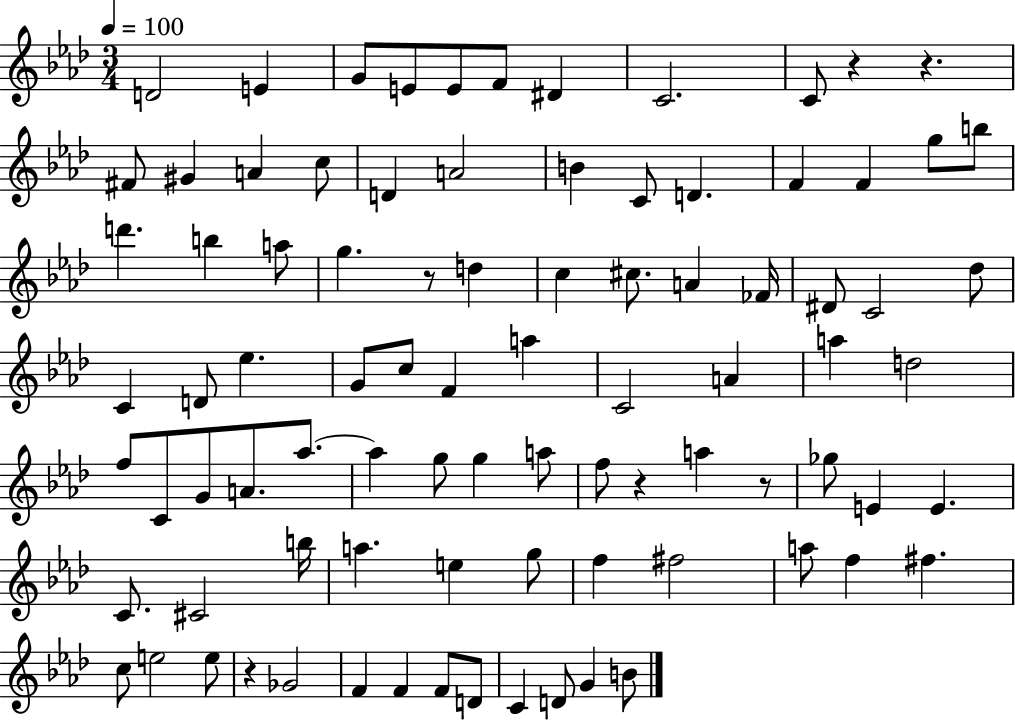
{
  \clef treble
  \numericTimeSignature
  \time 3/4
  \key aes \major
  \tempo 4 = 100
  d'2 e'4 | g'8 e'8 e'8 f'8 dis'4 | c'2. | c'8 r4 r4. | \break fis'8 gis'4 a'4 c''8 | d'4 a'2 | b'4 c'8 d'4. | f'4 f'4 g''8 b''8 | \break d'''4. b''4 a''8 | g''4. r8 d''4 | c''4 cis''8. a'4 fes'16 | dis'8 c'2 des''8 | \break c'4 d'8 ees''4. | g'8 c''8 f'4 a''4 | c'2 a'4 | a''4 d''2 | \break f''8 c'8 g'8 a'8. aes''8.~ | aes''4 g''8 g''4 a''8 | f''8 r4 a''4 r8 | ges''8 e'4 e'4. | \break c'8. cis'2 b''16 | a''4. e''4 g''8 | f''4 fis''2 | a''8 f''4 fis''4. | \break c''8 e''2 e''8 | r4 ges'2 | f'4 f'4 f'8 d'8 | c'4 d'8 g'4 b'8 | \break \bar "|."
}